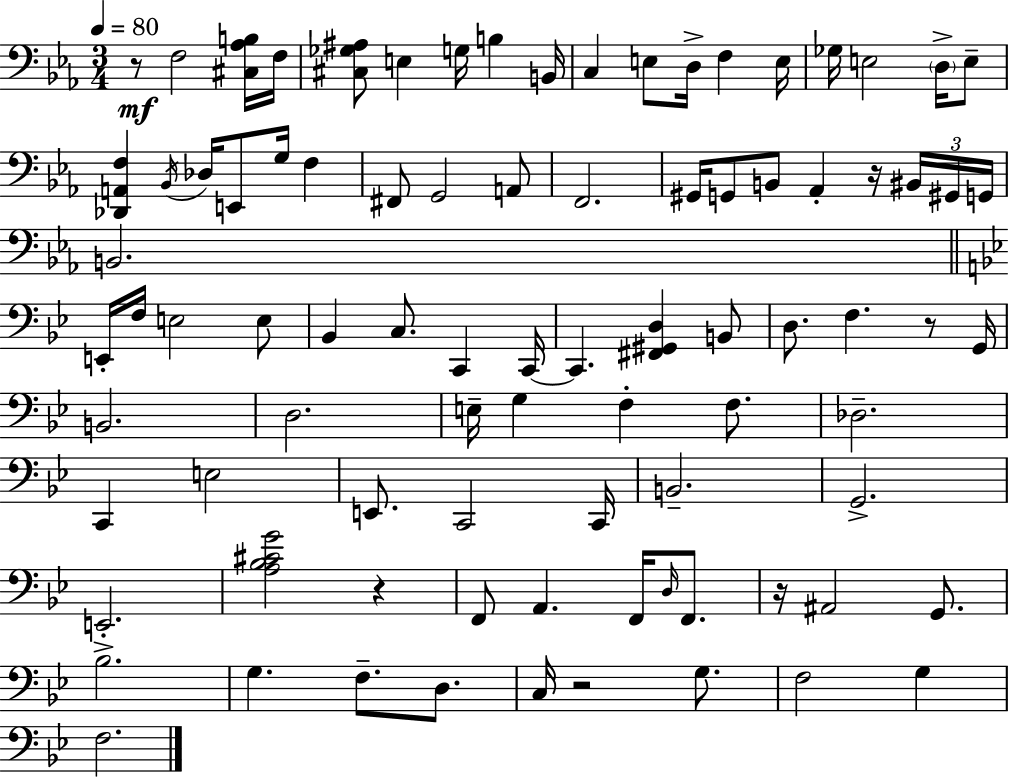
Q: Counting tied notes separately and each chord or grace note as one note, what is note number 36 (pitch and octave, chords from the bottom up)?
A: E2